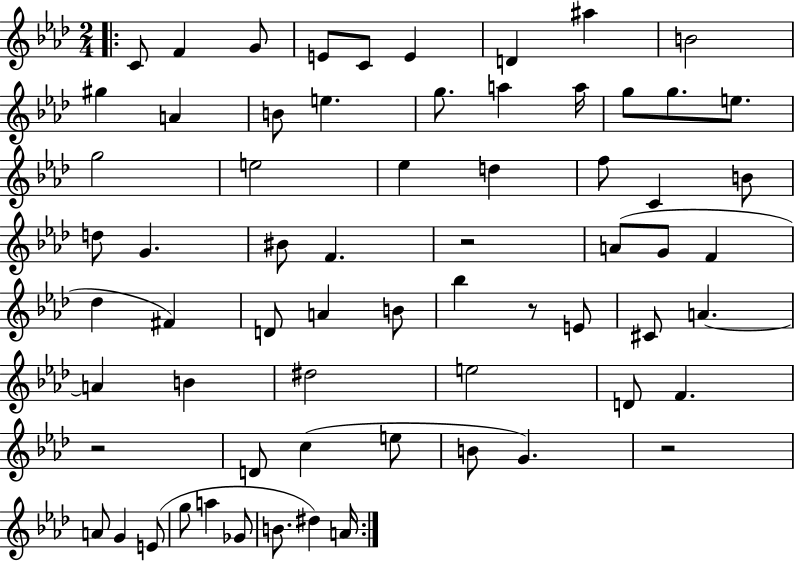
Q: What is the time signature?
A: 2/4